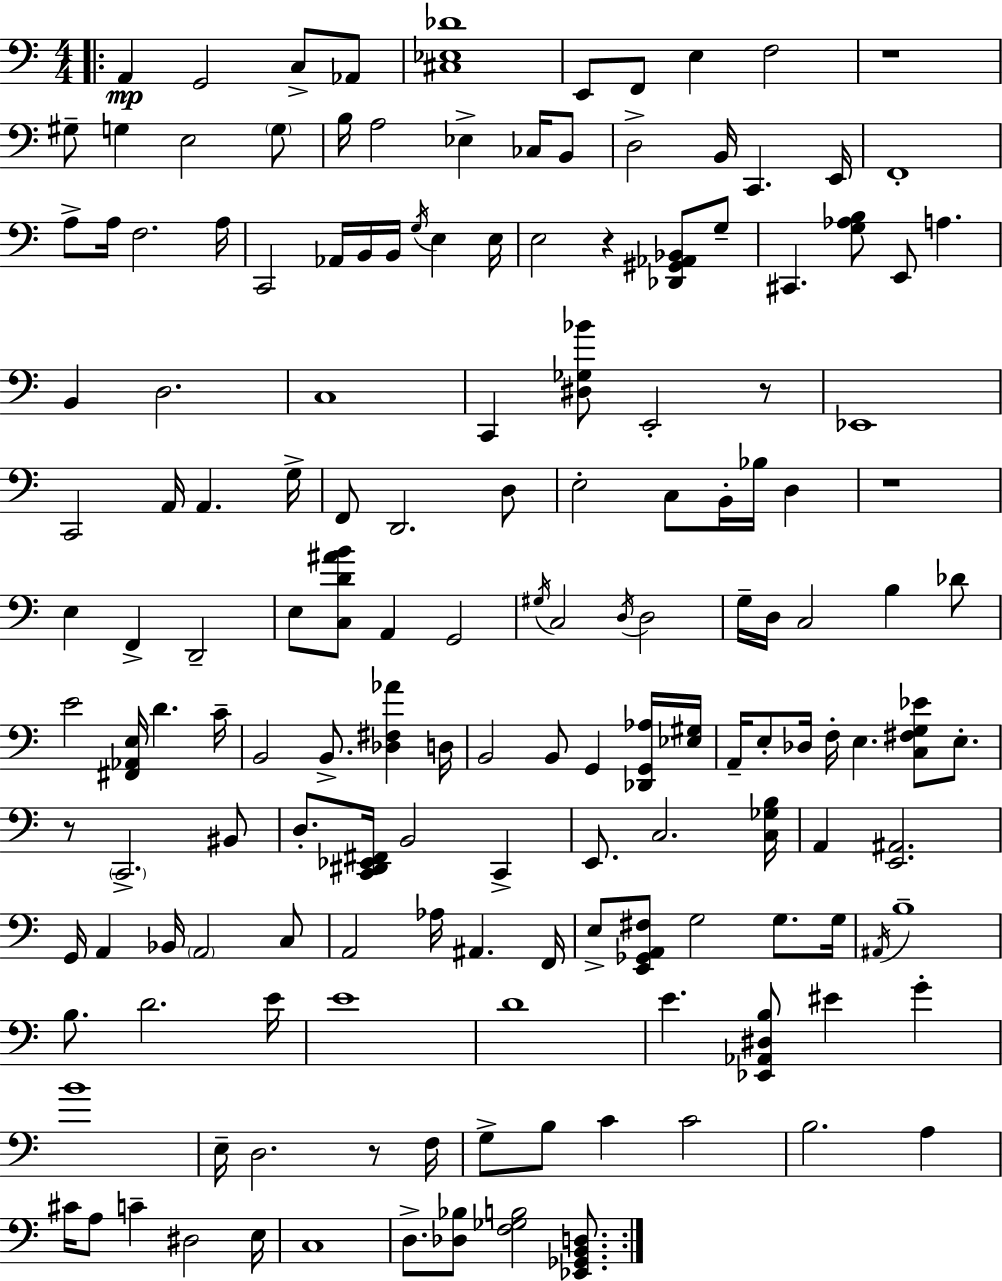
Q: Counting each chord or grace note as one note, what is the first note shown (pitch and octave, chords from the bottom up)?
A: A2